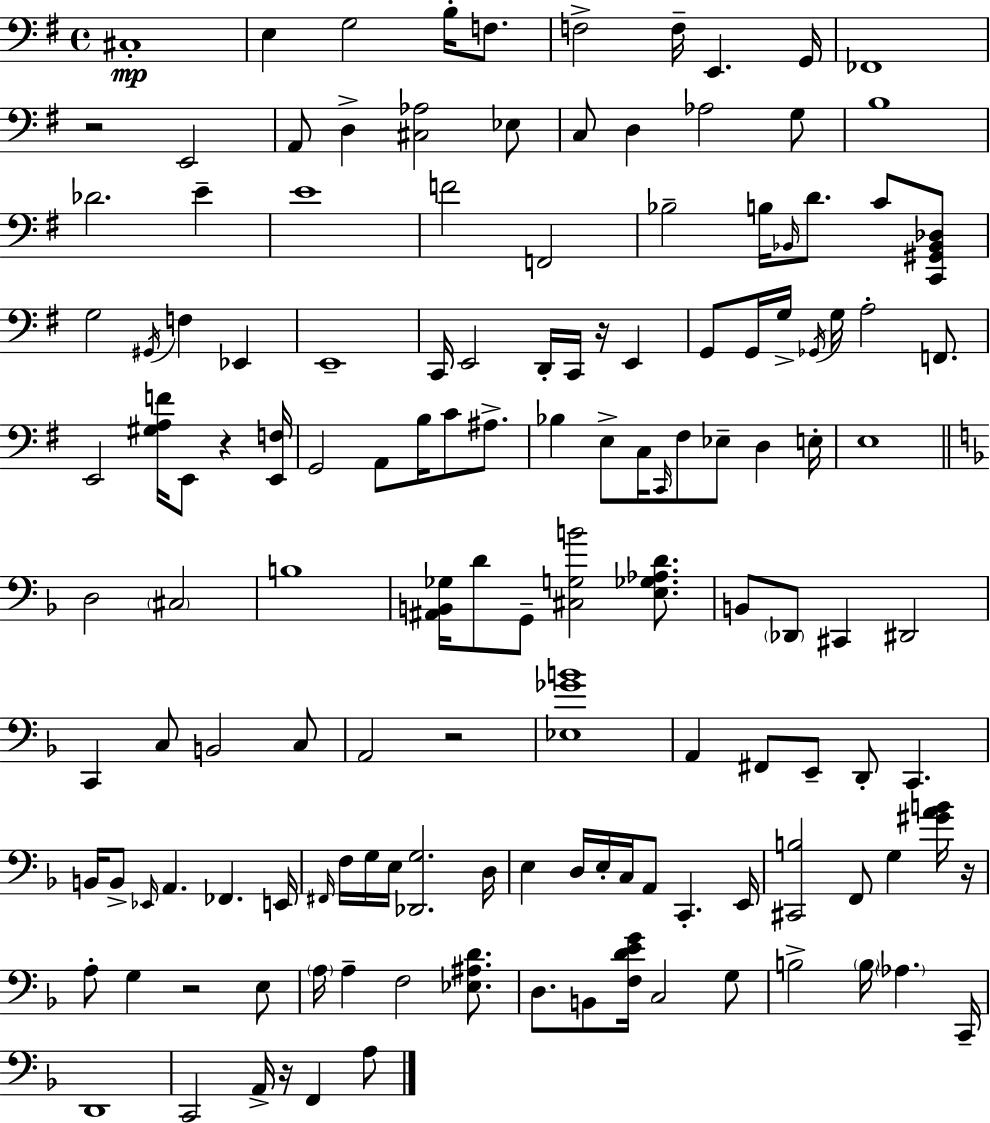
C#3/w E3/q G3/h B3/s F3/e. F3/h F3/s E2/q. G2/s Fb2/w R/h E2/h A2/e D3/q [C#3,Ab3]/h Eb3/e C3/e D3/q Ab3/h G3/e B3/w Db4/h. E4/q E4/w F4/h F2/h Bb3/h B3/s {Bb2/s} D4/e. C4/e [C2,G#2,Bb2,Db3]/e G3/h {G#2/s} F3/q Eb2/q E2/w C2/s E2/h D2/s C2/s R/s E2/q G2/e G2/s G3/s {Gb2/s} G3/s A3/h F2/e. E2/h [G#3,A3,F4]/s E2/e R/q [E2,F3]/s G2/h A2/e B3/s C4/e A#3/e. Bb3/q E3/e C3/s {C2/s} F#3/e Eb3/e D3/q E3/s E3/w D3/h C#3/h B3/w [A#2,B2,Gb3]/s D4/e G2/e [C#3,G3,B4]/h [E3,Gb3,Ab3,D4]/e. B2/e Db2/e C#2/q D#2/h C2/q C3/e B2/h C3/e A2/h R/h [Eb3,Gb4,B4]/w A2/q F#2/e E2/e D2/e C2/q. B2/s B2/e {Eb2/s} A2/q. Fb2/q. E2/s {F#2/s} F3/s G3/s E3/s [Db2,G3]/h. D3/s E3/q D3/s E3/s C3/s A2/e C2/q. E2/s [C#2,B3]/h F2/e G3/q [G#4,A4,B4]/s R/s A3/e G3/q R/h E3/e A3/s A3/q F3/h [Eb3,A#3,D4]/e. D3/e. B2/e [F3,D4,E4,G4]/s C3/h G3/e B3/h B3/s Ab3/q. C2/s D2/w C2/h A2/s R/s F2/q A3/e